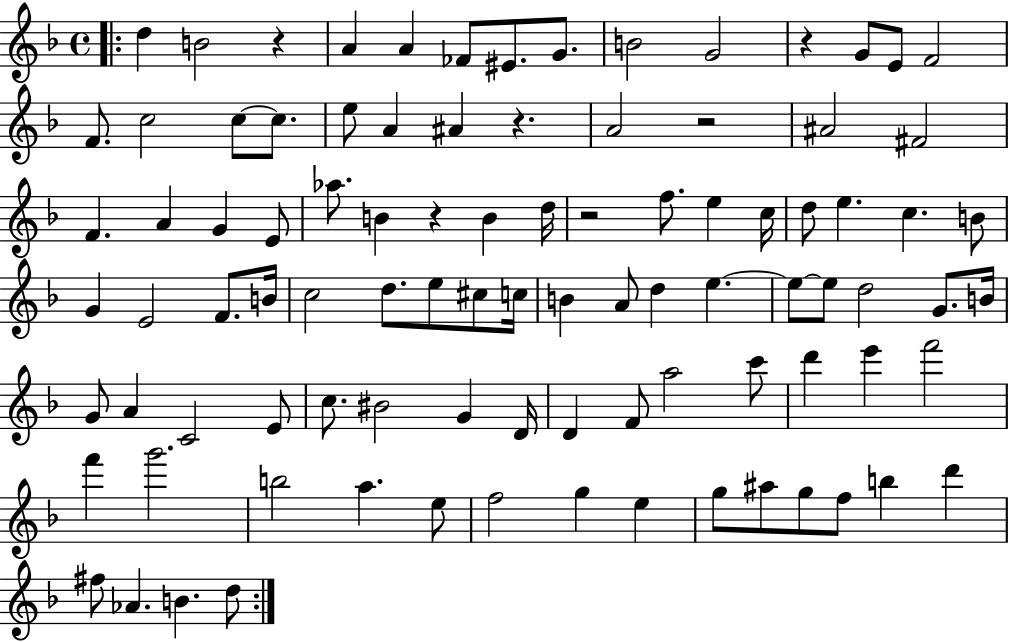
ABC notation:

X:1
T:
M:C
L:1/8
K:F
|: d2 =B4 z2 | A2 A2 _F ^E3/2 G3/2 | =B4 G4 | z2 G E F4 |
F3/2 c4 c- c3/2 | e A2 ^A2 z3 | A4 z4 | ^A4 ^F4 |
F3 A2 G2 E | _a3/2 =B2 z2 =B2 d/2 | z4 f3/2 e2 c/2 | d e3 c3 =B |
G2 E4 F3/2 =B/2 | c4 d3/2 e ^c =c/2 | =B2 A d2 e3- | e- e d4 G3/2 =B/2 |
G A2 C4 E | c3/2 ^B4 G2 D/2 | D2 F a4 c' | d'2 e'2 f'4 |
f'2 g'6 | =b4 a3 e | f4 g2 e2 | g ^a g f =b2 d'2 |
^f _A3 =B3 d :|